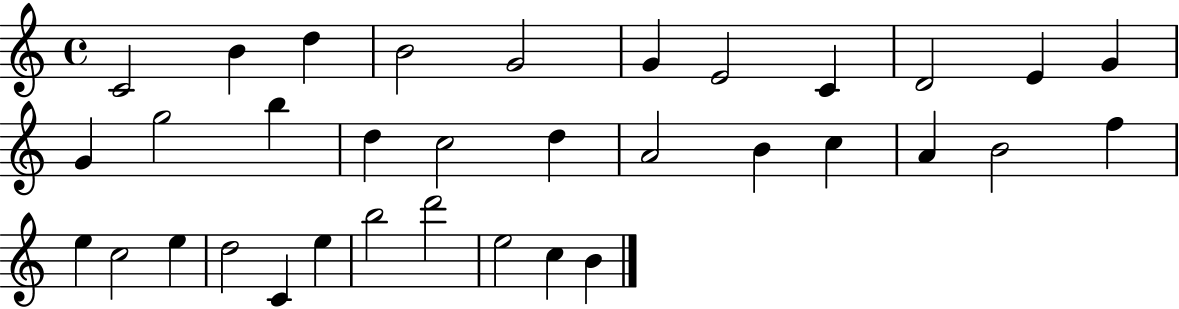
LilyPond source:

{
  \clef treble
  \time 4/4
  \defaultTimeSignature
  \key c \major
  c'2 b'4 d''4 | b'2 g'2 | g'4 e'2 c'4 | d'2 e'4 g'4 | \break g'4 g''2 b''4 | d''4 c''2 d''4 | a'2 b'4 c''4 | a'4 b'2 f''4 | \break e''4 c''2 e''4 | d''2 c'4 e''4 | b''2 d'''2 | e''2 c''4 b'4 | \break \bar "|."
}